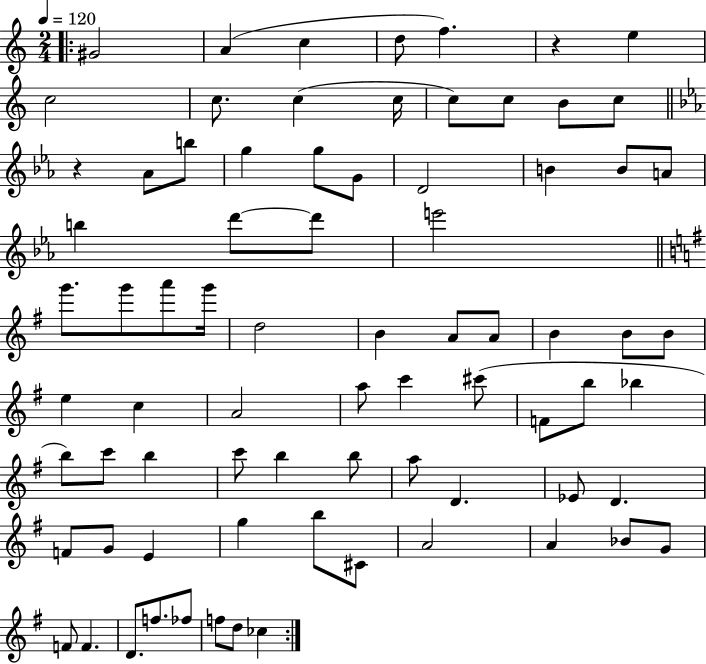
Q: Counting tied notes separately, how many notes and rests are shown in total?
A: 77